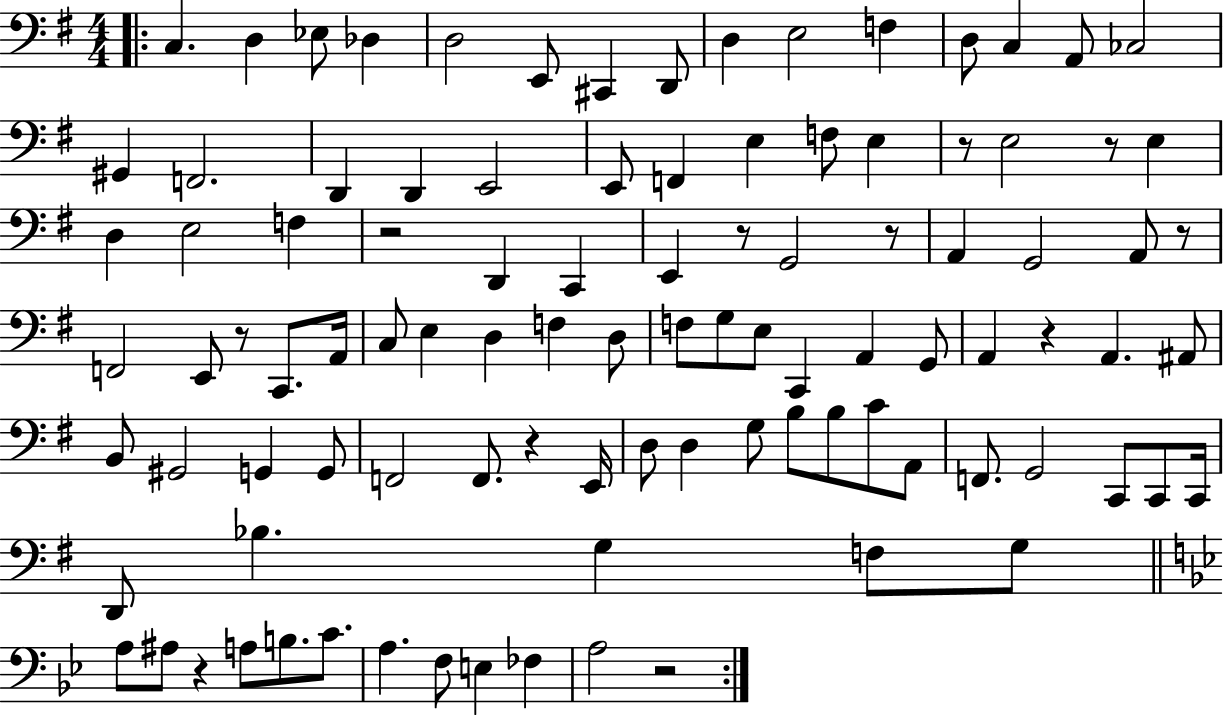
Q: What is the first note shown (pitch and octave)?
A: C3